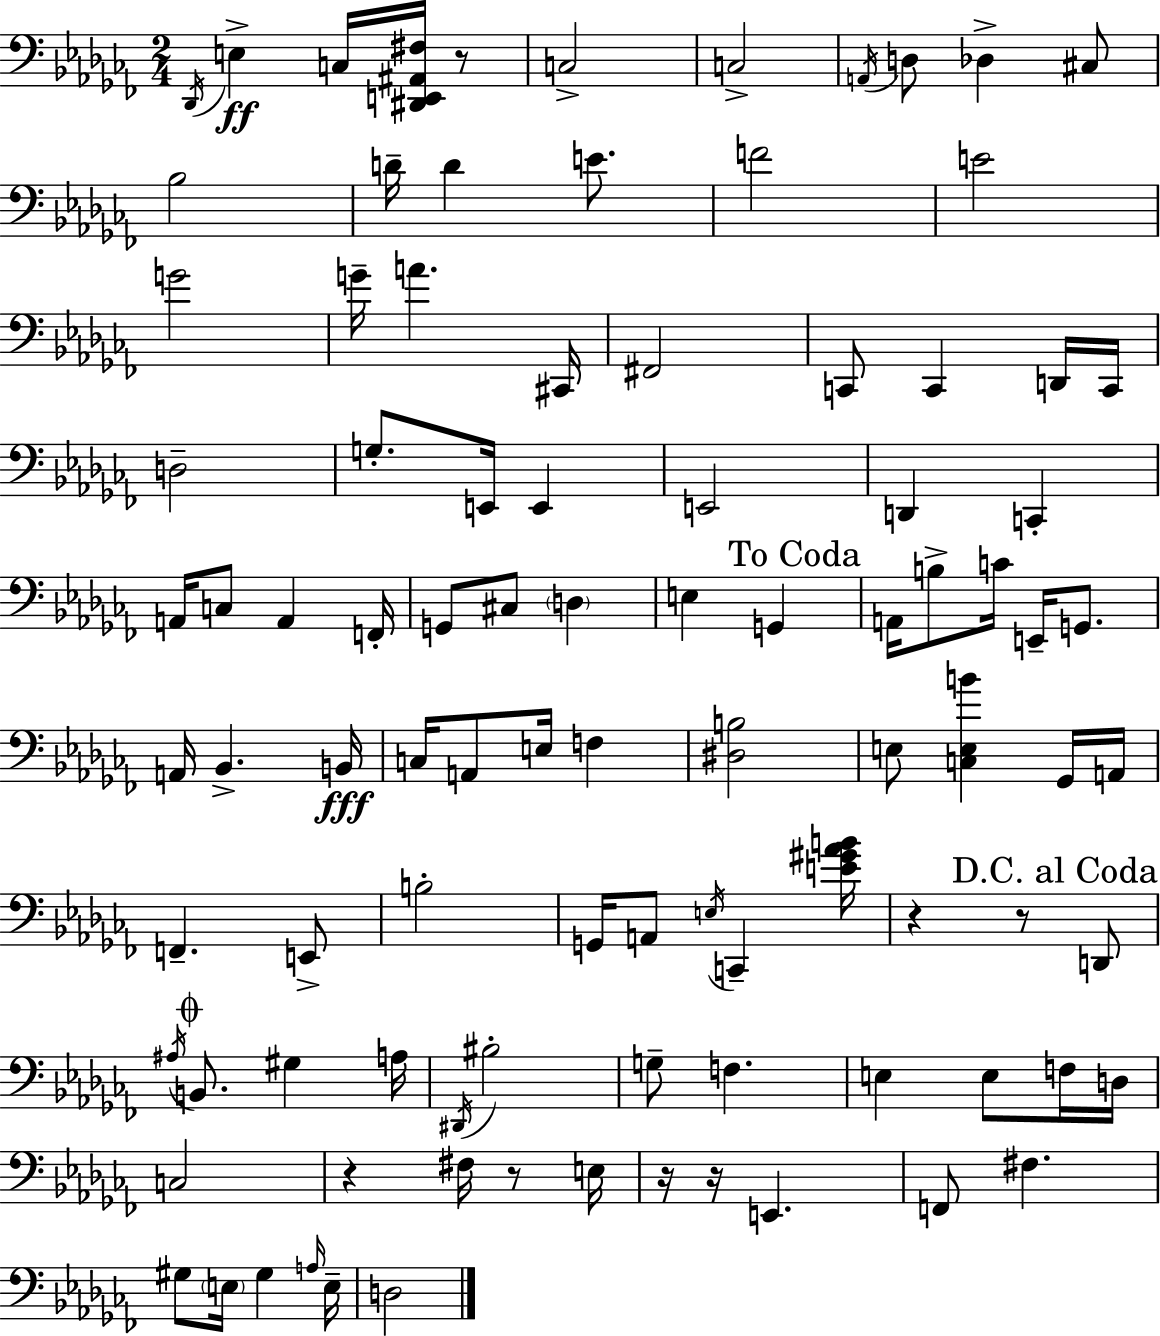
{
  \clef bass
  \numericTimeSignature
  \time 2/4
  \key aes \minor
  \acciaccatura { des,16 }\ff e4-> c16 <dis, e, ais, fis>16 r8 | c2-> | c2-> | \acciaccatura { a,16 } d8 des4-> cis8 | \break bes2 | d'16-- d'4 e'8. | f'2 | e'2 | \break g'2 | g'16-- a'4. cis,16 | fis,2 | c,8 c,4 d,16 c,16 | \break d2-- | g8.-. e,16 e,4 | e,2 | d,4 c,4-. | \break a,16 c8 a,4 f,16-. | g,8 cis8 \parenthesize d4 | e4 g,4 | \once \override Score.RehearsalMark.break-visibility = #begin-of-line-invisible \once \override Score.RehearsalMark.self-alignment-X = #RIGHT \mark "To Coda" a,16 b8-> c'16 e,16-- g,8. | \break a,16 bes,4.-> b,16\fff | c16 a,8 e16 f4 | <dis b>2 | e8 <c e b'>4 ges,16 a,16 | \break f,4.-- e,8-> | b2-. | g,16 a,8 \acciaccatura { e16 } c,4-- <e' gis' aes' b'>16 | r4 r8 d,8 | \break \once \override Score.RehearsalMark.break-visibility = #begin-of-line-invisible \once \override Score.RehearsalMark.self-alignment-X = #RIGHT \mark "D.C. al Coda" \acciaccatura { ais16 } <>^\markup { \musicglyph "scripts.coda" } b,8. gis4 a16 | \acciaccatura { dis,16 } bis2-. | g8-- f4. | e4 e8 f16 d16 | \break c2 | r4 fis16 r8 e16 | r16 r16 e,4. | f,8 fis4. | \break gis8 \parenthesize e16 gis4 \grace { a16 } e16-- | d2 | \bar "|."
}